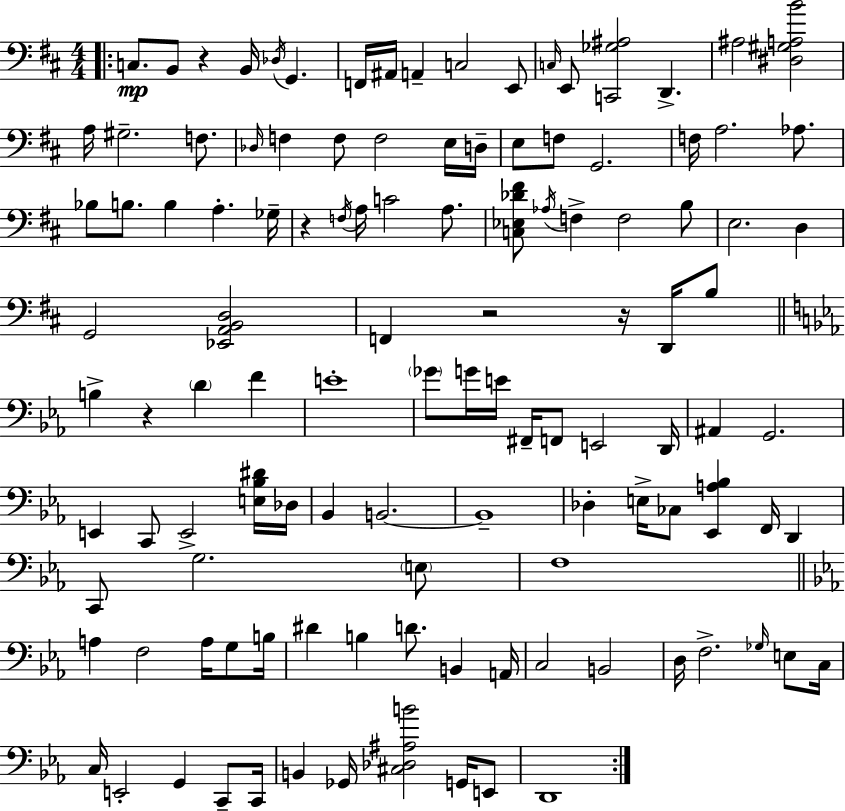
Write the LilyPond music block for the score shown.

{
  \clef bass
  \numericTimeSignature
  \time 4/4
  \key d \major
  \repeat volta 2 { \bar ".|:" c8.\mp b,8 r4 b,16 \acciaccatura { des16 } g,4. | f,16 ais,16 a,4-- c2 e,8 | \grace { c16 } e,8 <c, ges ais>2 d,4.-> | ais2 <dis gis a b'>2 | \break a16 gis2.-- f8. | \grace { des16 } f4 f8 f2 e16 d16-- | e8 f8 g,2. | f16 a2. aes8. | \break bes8 b8. b4 a4.-. ges16-- | r4 \acciaccatura { f16 } a16 c'2 a8. | <c ees des' fis'>8 \acciaccatura { aes16 } f4-> f2 b8 | e2. d4 | \break g,2 <ees, a, b, d>2 | f,4 r2 r16 d,16 b8 | \bar "||" \break \key c \minor b4-> r4 \parenthesize d'4 f'4 | e'1-. | \parenthesize ges'8 g'16 e'16 fis,16-- f,8 e,2 d,16 | ais,4 g,2. | \break e,4 c,8 e,2-> <e bes dis'>16 des16 | bes,4 b,2.~ | b,1-- | des4-. e16-> ces8 <ees, a bes>4 f,16 d,4 | \break c,8 g2. \parenthesize e8 | f1 | \bar "||" \break \key ees \major a4 f2 a16 g8 b16 | dis'4 b4 d'8. b,4 a,16 | c2 b,2 | d16 f2.-> \grace { ges16 } e8 c16 | \break c16 e,2-. g,4 c,8-- c,16 | b,4 ges,16 <cis des ais b'>2 g,16 e,8 | d,1 | }
}